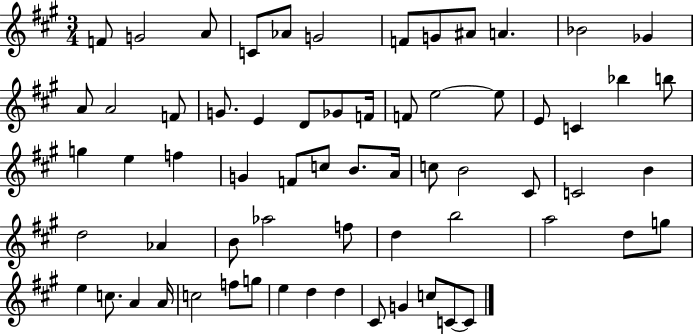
X:1
T:
M:3/4
L:1/8
K:A
=F =G4 A | =C _A =G4 | =F =G ^A =A3 | _B4 _G2 |
A A4 =F | =G3/2 E2 D _G =F/2 | =F e4- e | E =C2 _b2 =b |
=g2 e2 =f2 | =G2 =F =c B3/2 A/2 | =c B4 ^C | =C4 B2 |
d4 _A2 | B _a4 =f | d2 b4 | a4 d =g |
e2 =c3/2 A2 A/2 | =c4 =f =g | e2 d2 d2 | C =G2 =c =C- =C |]